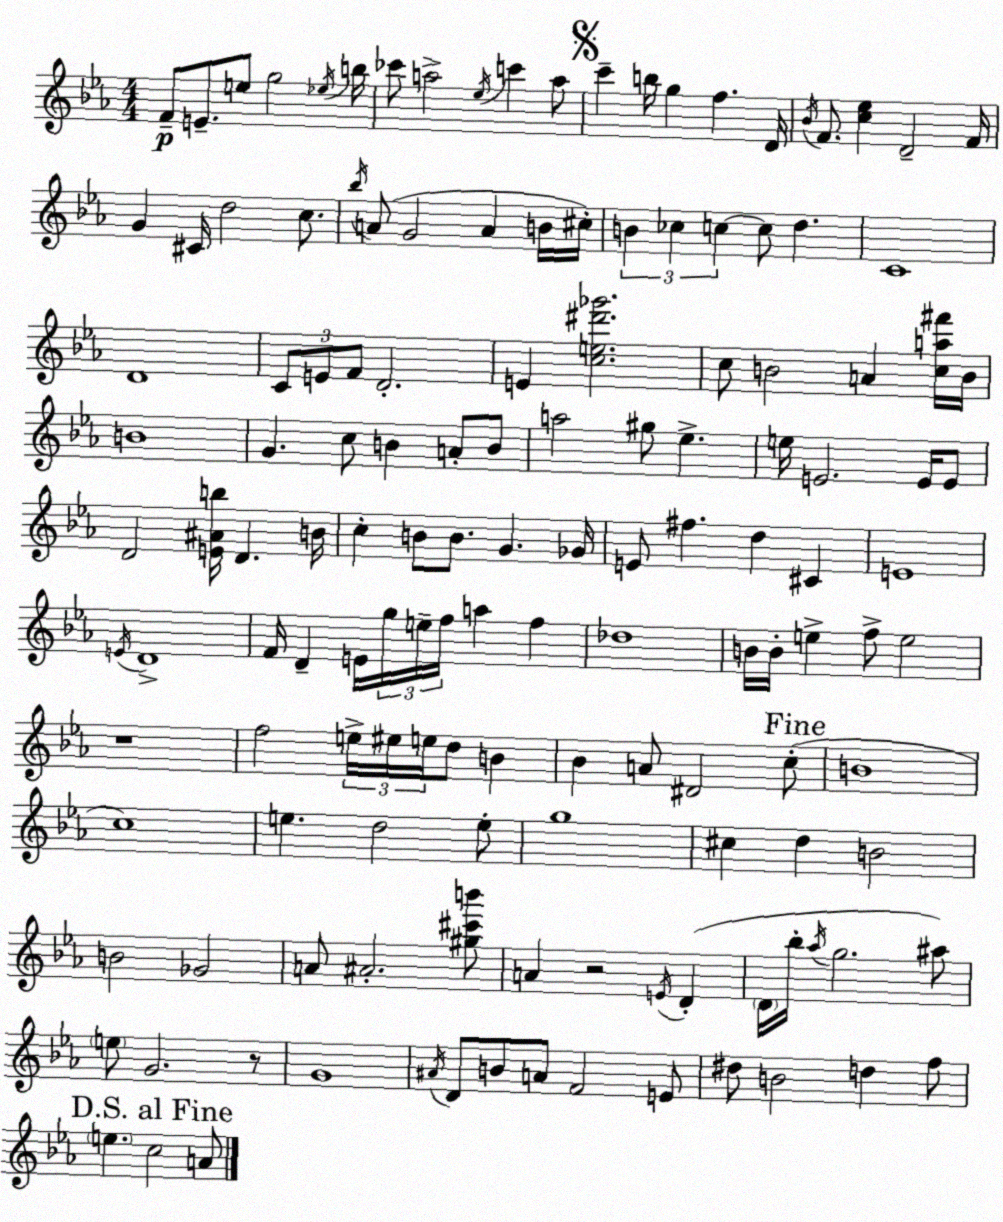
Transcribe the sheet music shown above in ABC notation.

X:1
T:
M:4/4
L:1/8
K:Eb
!p!!tenuto!F !tenuto!=E3/2 =e g4 {/_e/2} =b/2 | _c' !accent!=a4 {/e/2} =c'2 =a !segno!| !tenuto!c'2 =b/2 g2 f3 D/2 | {/B/2} F3/2 [ce]2 !tenuto!D4 F/2 |
G2 ^C/2 d4 =c3/2 | {/b/2} (=A G4 =A2 =B/2 .^c/2) | (3=B2 _c2 =c2- =c d3 | C8 |
D8 | (3C =E F .D6 | =E2 [c=e^d'_g']6 | c =B4 =A2 [c=a^f']/2 =B/2 |
=B8 | G3 c =B2 .=A =B | =a4 ^g !accent!e3 | =e/2 =E6 =E/2 =E |
D4 [=E^A=b]/2 D3 =B/2 | .c2 =B =B3/2 G3 _G/2 | =E ^f3 d2 ^C2 | =E8 |
{/=E/2} !accent!D8 | F/2 !tenuto!D2 =E/2 (3g/2 !tenuto!=e/2 f/2 =a2 f2 | _d8 | =B/2 .=B/2 !accent!=e2 !accent!f =e4 |
z8 | f4 (3!accent!=e/2 ^e/2 =e/2 d =B2 | B2 =A ^D4 (.c "^Fine"| =B8 |
c8) | =e3 d4 .=e | g8 | ^c2 d2 =B4 |
=B4 _G4 | =A .^A6 [^g^c'=b'] | =A2 z4 {/=E/2} (.D2 | D/2 .b/2 {/a/2} g6 ^a) |
=e G6 z | G8 | {/^A/2} D =B =A F4 =E | ^d =B4 =d2 f |
=e3 c4 =A "^D.S. al Fine"|]